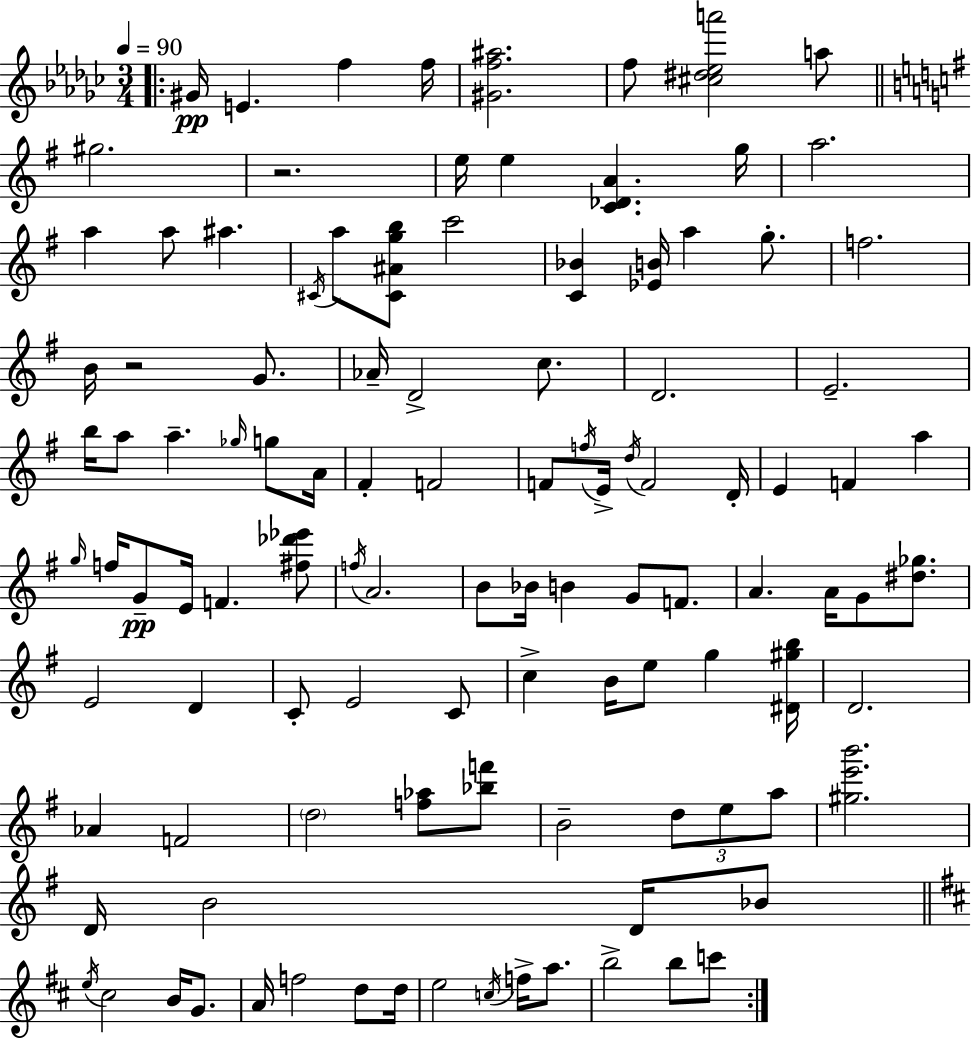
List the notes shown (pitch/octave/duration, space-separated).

G#4/s E4/q. F5/q F5/s [G#4,F5,A#5]/h. F5/e [C#5,D#5,Eb5,A6]/h A5/e G#5/h. R/h. E5/s E5/q [C4,Db4,A4]/q. G5/s A5/h. A5/q A5/e A#5/q. {C#4/s} A5/e [C#4,A#4,G5,B5]/e C6/h [C4,Bb4]/q [Eb4,B4]/s A5/q G5/e. F5/h. B4/s R/h G4/e. Ab4/s D4/h C5/e. D4/h. E4/h. B5/s A5/e A5/q. {Gb5/s} G5/e A4/s F#4/q F4/h F4/e {F5/s} E4/s {D5/s} F4/h D4/s E4/q F4/q A5/q {G5/s} F5/s G4/e E4/s F4/q. [F#5,Db6,Eb6]/e {F5/s} A4/h. B4/e Bb4/s B4/q G4/e F4/e. A4/q. A4/s G4/e [D#5,Gb5]/e. E4/h D4/q C4/e E4/h C4/e C5/q B4/s E5/e G5/q [D#4,G#5,B5]/s D4/h. Ab4/q F4/h D5/h [F5,Ab5]/e [Bb5,F6]/e B4/h 3(D5/e E5/e A5/e) [G#5,E6,B6]/h. D4/s B4/h D4/s Bb4/e {E5/s} C#5/h B4/s G4/e. A4/s F5/h D5/e D5/s E5/h {C5/s} F5/s A5/e. B5/h B5/e C6/e